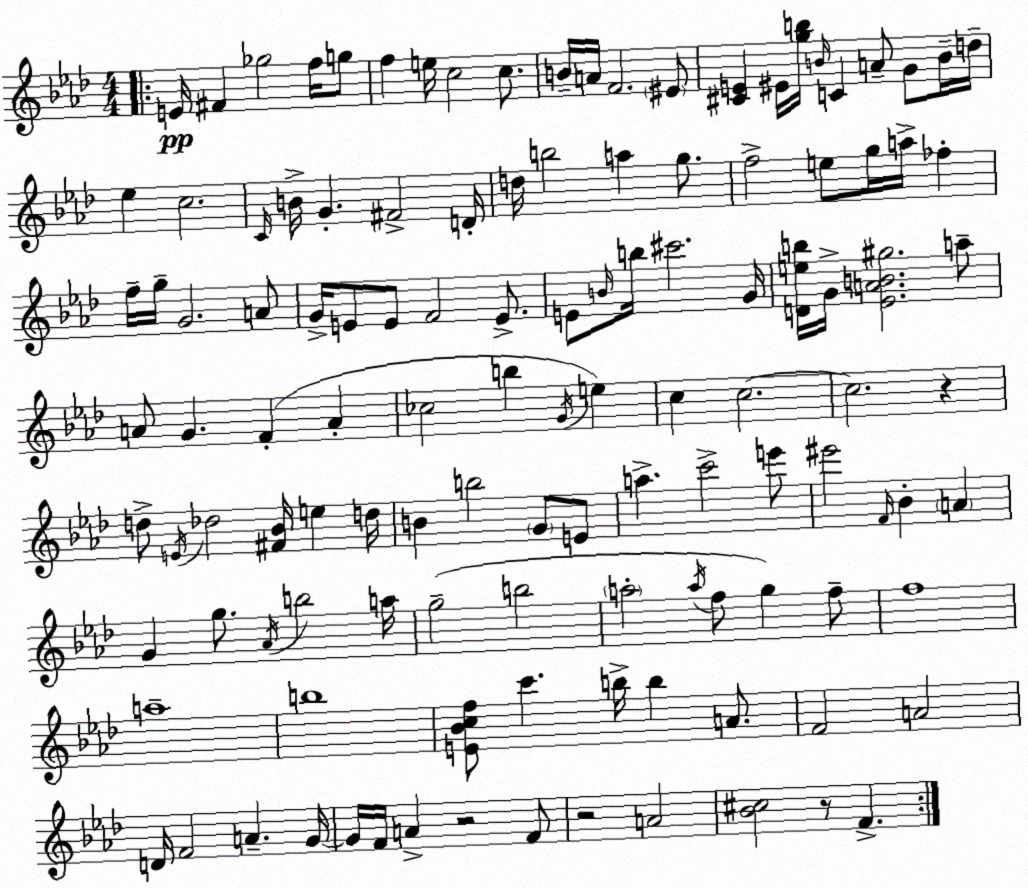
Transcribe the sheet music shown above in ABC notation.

X:1
T:
M:4/4
L:1/8
K:Ab
|: !pp!=E/2 ^F2 _g4 =f/2 =g | f2 =e/2 c4 c3/2 | !tenuto!=B/2 =A/2 F6 ^E | [^C=E]2 ^E/2 [g=b]/2 {=B/2} =C2 !tenuto!=A G !tenuto!=B/2 !tenuto!=d/2 |
e2 c6 | {C/2} !accent!=B/2 .G3 !accent!^F4 .=D/2 | =d/2 =b4 =a2 g3/2 | !accent!f4 =e g/2 !accent!=a/2 ._f2 |
!tenuto!f/2 !tenuto!g/2 G6 =A | !accent!G/2 =E =E F4 !accent!=E3/2 | =E {=B/2} =b/2 ^c'6 G/2 | [=D=e=b]/2 !accent!G/2 [_E=A=B^g]6 !tenuto!=a |
=A G3 (.F2 .=A2 | _c4 =b2 {/G/2} =e2) | c2 c6- | c6 z2 |
!accent!=d {/=E/2} _d4 [^FB]/2 =e2 =d/2 | =B2 =b4 G =E | !accent!=a3 !accent!c'4 =e' | ^e'4 {F/2} .B2 =A2 |
G2 g3/2 {/A/2} =b4 =a/2 | (!tenuto!g4 =b4 | .=a4 {/=a/2} f g2) !tenuto!f | f8 |
!tenuto!=a8 | =b8 | [=EBcf] c'3 !accent!=b/2 =b2 =A3/2 | F4 =A4 |
=D/2 F4 !tenuto!=A3 G/2- | G/2 F/2 !accent!=A2 z4 F | z4 =A4 | [B^c]4 z !accent!F3 :|